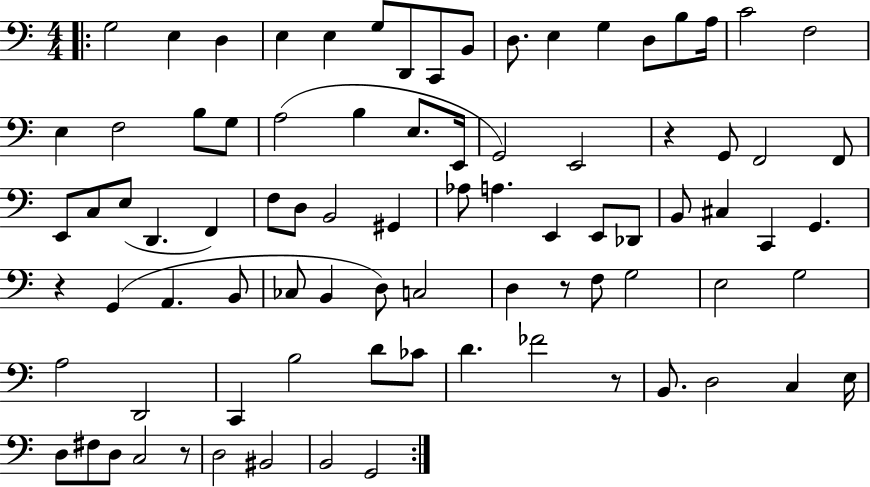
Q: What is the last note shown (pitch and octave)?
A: G2